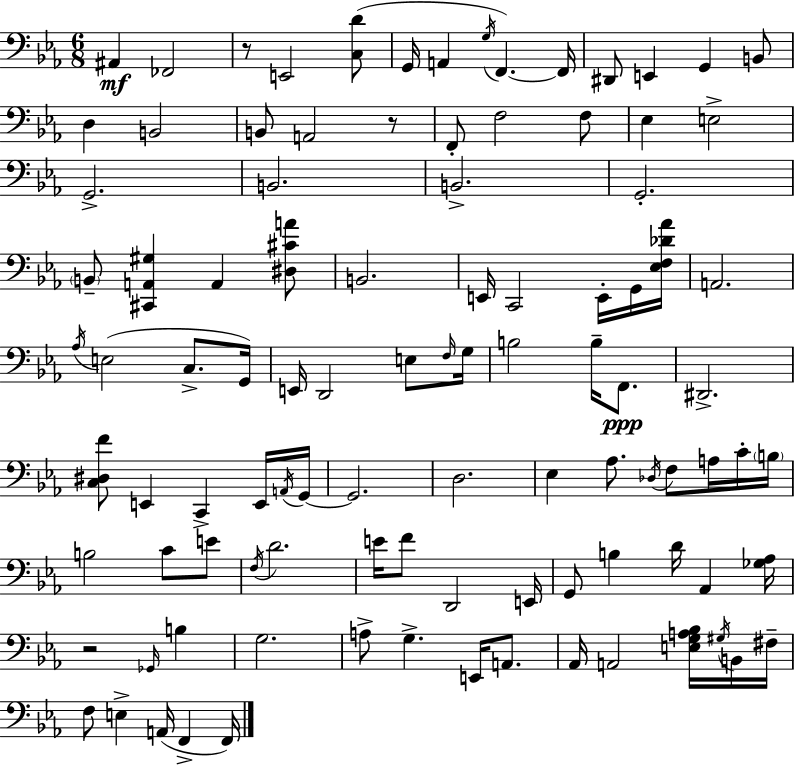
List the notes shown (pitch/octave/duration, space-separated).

A#2/q Fb2/h R/e E2/h [C3,D4]/e G2/s A2/q {G3/s} F2/q. F2/s D#2/e E2/q G2/q B2/e D3/q B2/h B2/e A2/h R/e F2/e F3/h F3/e Eb3/q E3/h G2/h. B2/h. B2/h. G2/h. B2/e [C#2,A2,G#3]/q A2/q [D#3,C#4,A4]/e B2/h. E2/s C2/h E2/s G2/s [Eb3,F3,Db4,Ab4]/s A2/h. {Ab3/s} E3/h C3/e. G2/s E2/s D2/h E3/e {F3/s} G3/s B3/h B3/s F2/e. D#2/h. [C3,D#3,F4]/e E2/q C2/q E2/s {A2/s} G2/s G2/h. D3/h. Eb3/q Ab3/e. {Db3/s} F3/e A3/s C4/s B3/s B3/h C4/e E4/e {F3/s} D4/h. E4/s F4/e D2/h E2/s G2/e B3/q D4/s Ab2/q [Gb3,Ab3]/s R/h {Gb2/s} B3/q G3/h. A3/e G3/q. E2/s A2/e. Ab2/s A2/h [E3,G3,A3,Bb3]/s {G#3/s} B2/s F#3/s F3/e E3/q A2/s F2/q F2/s